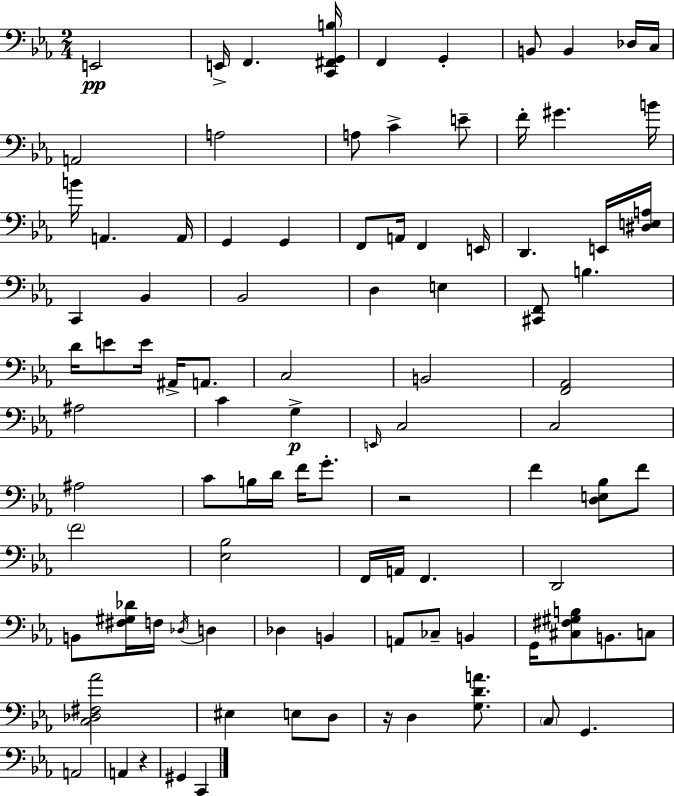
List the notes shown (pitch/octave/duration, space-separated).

E2/h E2/s F2/q. [C2,F#2,G2,B3]/s F2/q G2/q B2/e B2/q Db3/s C3/s A2/h A3/h A3/e C4/q E4/e F4/s G#4/q. B4/s B4/s A2/q. A2/s G2/q G2/q F2/e A2/s F2/q E2/s D2/q. E2/s [D#3,E3,A3]/s C2/q Bb2/q Bb2/h D3/q E3/q [C#2,F2]/e B3/q. D4/s E4/e E4/s A#2/s A2/e. C3/h B2/h [F2,Ab2]/h A#3/h C4/q G3/q {E2/s} C3/h C3/h A#3/h C4/e B3/s D4/s F4/s G4/e. R/h F4/q [D3,E3,Bb3]/e F4/e F4/h [Eb3,Bb3]/h F2/s A2/s F2/q. D2/h B2/e [F#3,G#3,Db4]/s F3/s {Db3/s} D3/q Db3/q B2/q A2/e Cb3/e B2/q G2/s [C#3,F#3,G#3,B3]/e B2/e. C3/e [C3,Db3,F#3,Ab4]/h E#3/q E3/e D3/e R/s D3/q [G3,D4,A4]/e. C3/e G2/q. A2/h A2/q R/q G#2/q C2/q